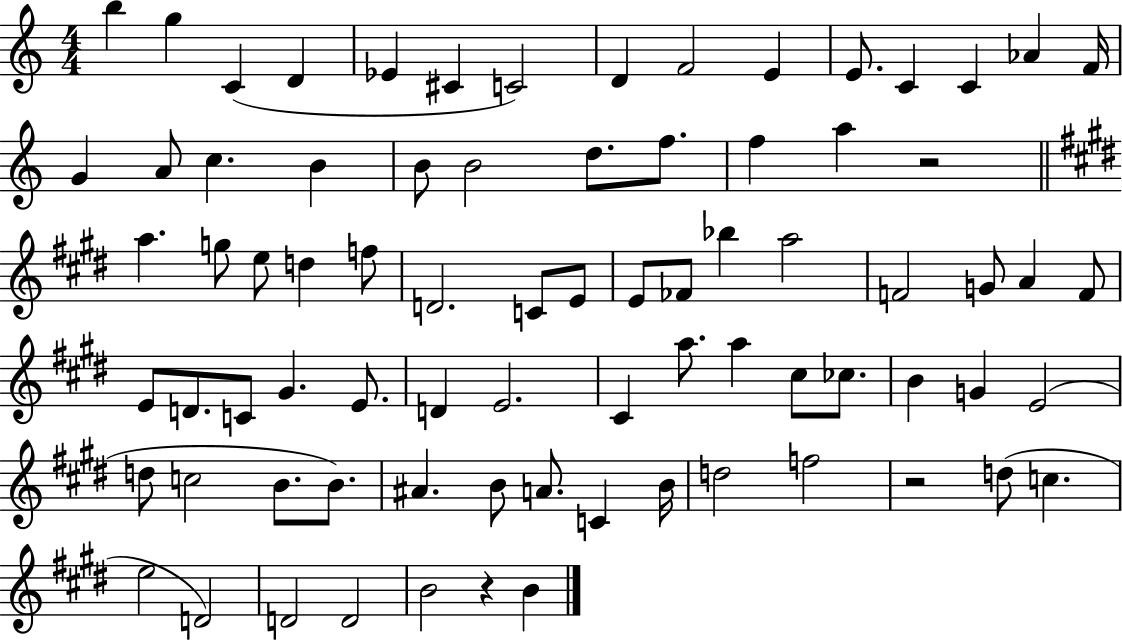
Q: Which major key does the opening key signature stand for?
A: C major